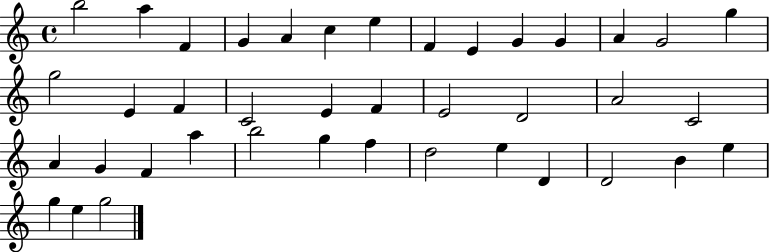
{
  \clef treble
  \time 4/4
  \defaultTimeSignature
  \key c \major
  b''2 a''4 f'4 | g'4 a'4 c''4 e''4 | f'4 e'4 g'4 g'4 | a'4 g'2 g''4 | \break g''2 e'4 f'4 | c'2 e'4 f'4 | e'2 d'2 | a'2 c'2 | \break a'4 g'4 f'4 a''4 | b''2 g''4 f''4 | d''2 e''4 d'4 | d'2 b'4 e''4 | \break g''4 e''4 g''2 | \bar "|."
}